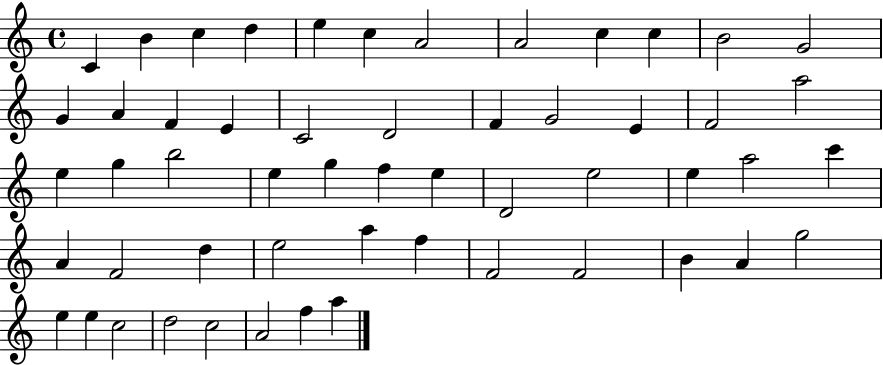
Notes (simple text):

C4/q B4/q C5/q D5/q E5/q C5/q A4/h A4/h C5/q C5/q B4/h G4/h G4/q A4/q F4/q E4/q C4/h D4/h F4/q G4/h E4/q F4/h A5/h E5/q G5/q B5/h E5/q G5/q F5/q E5/q D4/h E5/h E5/q A5/h C6/q A4/q F4/h D5/q E5/h A5/q F5/q F4/h F4/h B4/q A4/q G5/h E5/q E5/q C5/h D5/h C5/h A4/h F5/q A5/q